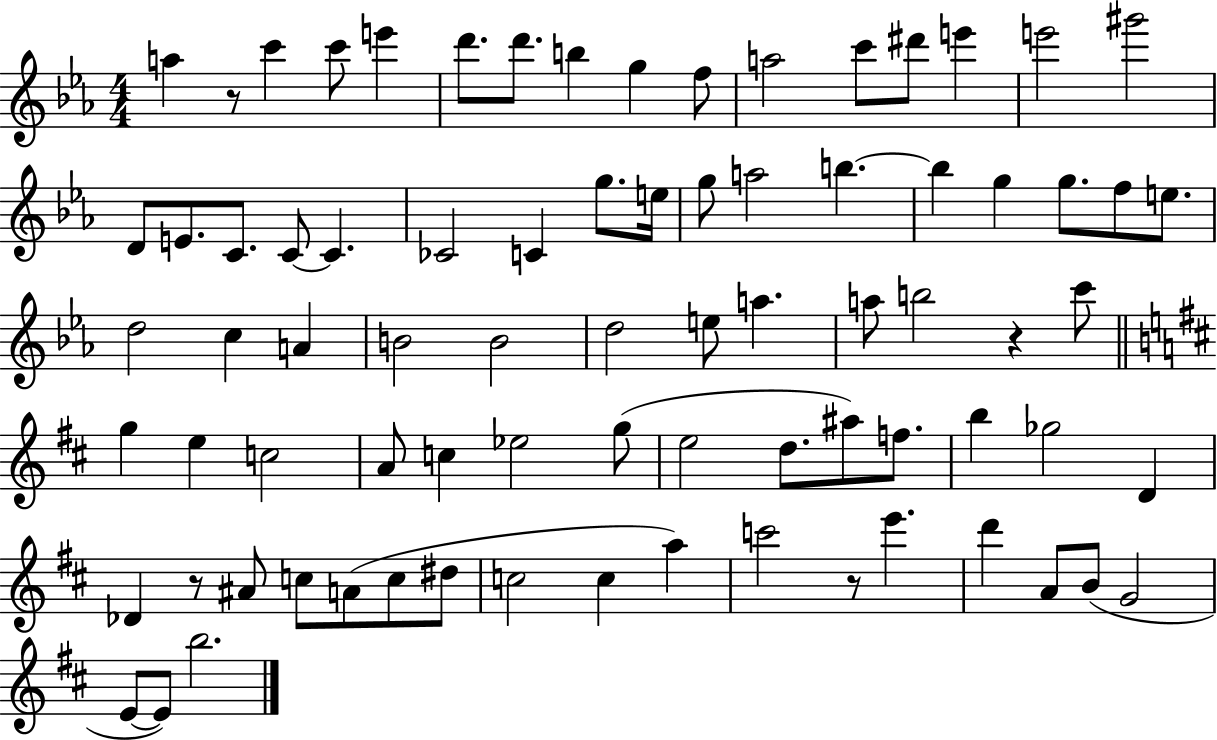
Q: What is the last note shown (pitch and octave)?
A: B5